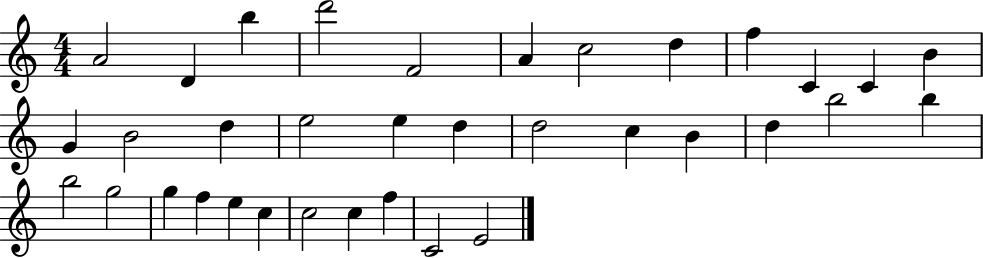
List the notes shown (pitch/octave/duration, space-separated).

A4/h D4/q B5/q D6/h F4/h A4/q C5/h D5/q F5/q C4/q C4/q B4/q G4/q B4/h D5/q E5/h E5/q D5/q D5/h C5/q B4/q D5/q B5/h B5/q B5/h G5/h G5/q F5/q E5/q C5/q C5/h C5/q F5/q C4/h E4/h